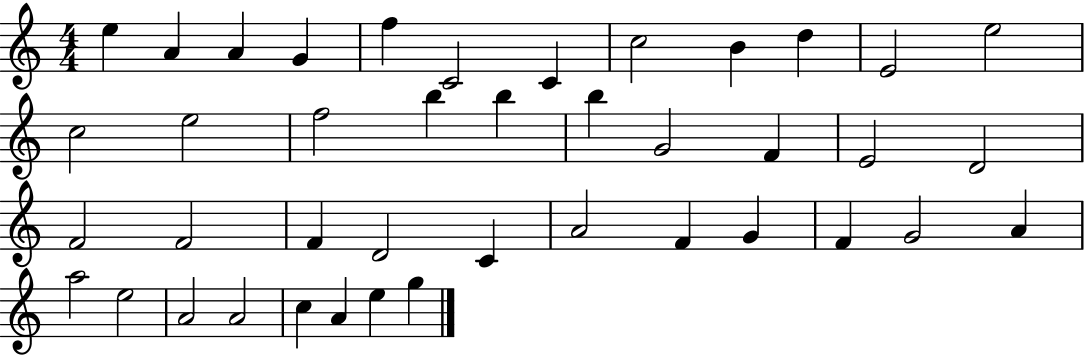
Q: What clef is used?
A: treble